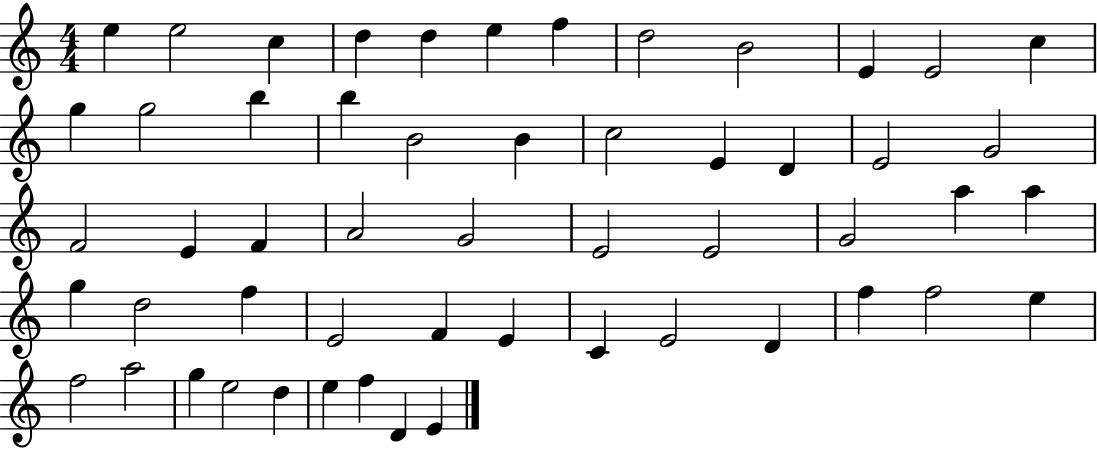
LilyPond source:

{
  \clef treble
  \numericTimeSignature
  \time 4/4
  \key c \major
  e''4 e''2 c''4 | d''4 d''4 e''4 f''4 | d''2 b'2 | e'4 e'2 c''4 | \break g''4 g''2 b''4 | b''4 b'2 b'4 | c''2 e'4 d'4 | e'2 g'2 | \break f'2 e'4 f'4 | a'2 g'2 | e'2 e'2 | g'2 a''4 a''4 | \break g''4 d''2 f''4 | e'2 f'4 e'4 | c'4 e'2 d'4 | f''4 f''2 e''4 | \break f''2 a''2 | g''4 e''2 d''4 | e''4 f''4 d'4 e'4 | \bar "|."
}